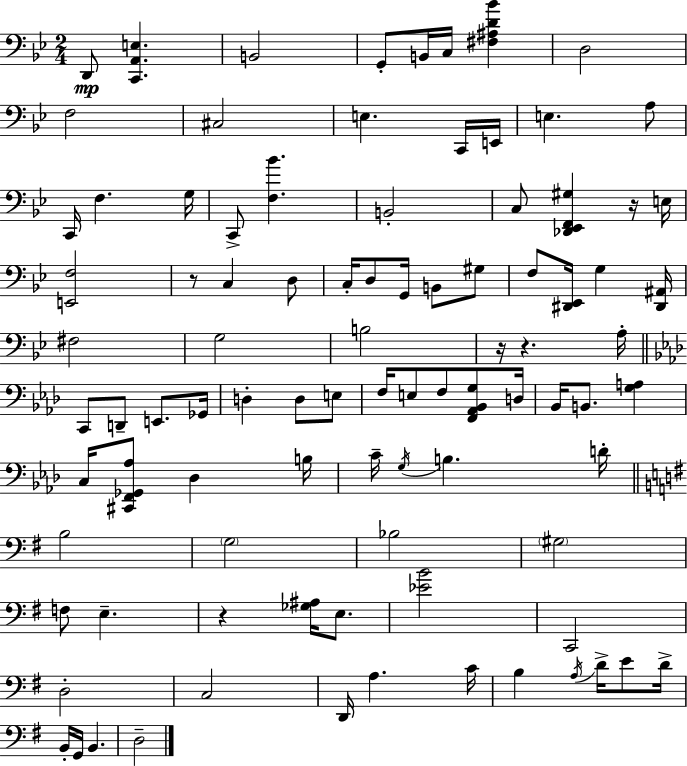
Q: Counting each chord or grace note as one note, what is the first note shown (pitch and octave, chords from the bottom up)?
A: D2